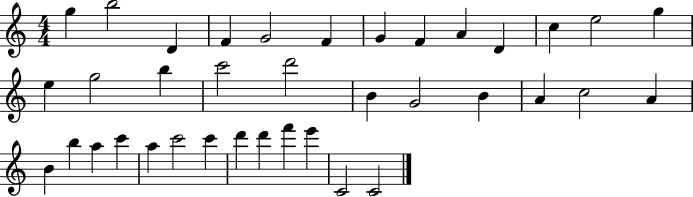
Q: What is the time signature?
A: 4/4